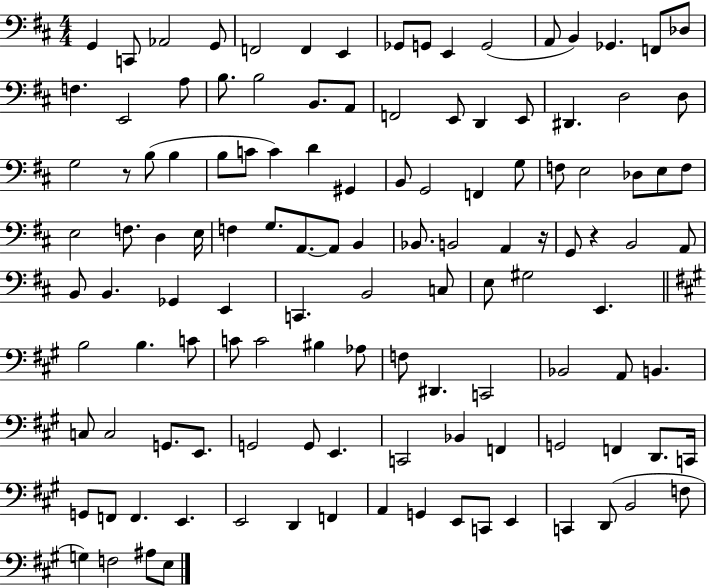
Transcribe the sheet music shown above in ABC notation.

X:1
T:
M:4/4
L:1/8
K:D clef=bass
G,,2 =C,, _A,,4 G,, | =F,,4 =F,,2 E,,2 | _G,, =G,, E,,2 (=G,,4 | A,, B,,2) _G,,3 =F,, _D, |
=F,3 E,,4 A, | B,3/2 B,4 B,,3/2 A,, | =F,,4 E,, D,,2 E,, | ^D,,3 =D,4 =D, |
G,4 z (B, B,2 | B, =C =C2) D2 ^G,,2 | B,, G,,4 =F,,2 G, | =F, E,4 _D, E, =F, |
E,4 =F,3/2 D,2 E,/2 | =F,2 G,3/2 A,,3/2- A,, B,,2 | _B,,3/2 =B,,4 A,,2 z/2 | G,, z2 B,,4 A,, |
B,, B,,3 _G,,2 E,,2 | =C,,3 B,,4 =C, | E, ^G,4 E,,3 ||
K:A clef=bass
B,4 B,3 =C | =C =C4 ^B,2 _A, | =F, ^D,,3 =C,,4 | _B,,4 A,, =B,,3 |
=C, =C,4 =G,,3/2 E,,3/2 | =G,,4 =G,, E,,3 | =C,,4 _B,,2 =F,,2 | =G,,4 =F,,2 D,,3/2 =C,,/2 |
=G,, =F,, =F,,3 E,,3 | E,,4 D,,2 =F,,2 | A,,2 =G,,2 E,, =C,, E,,2 | =C,,2 (D,, B,,4 =F, |
=G,2) =F,4 ^A, E, |]